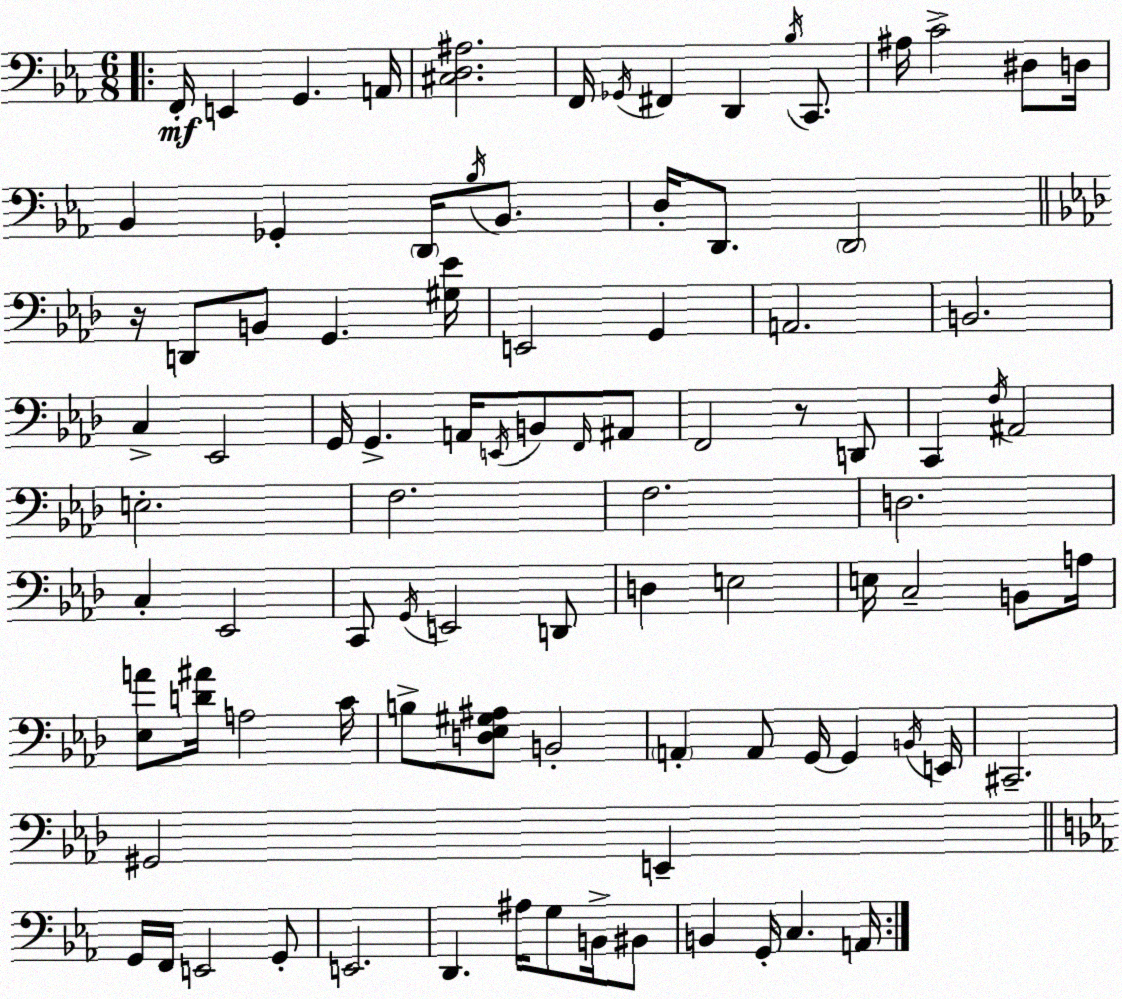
X:1
T:
M:6/8
L:1/8
K:Cm clef=bass
|: !mf!.F,,/2 =E,,2 G,,3 =A,,/2 | [^C,D,^A,]6 | F,,/2 {/_G,,/2} ^F,,2 D,,2 {/B,/2} C,,3/2 | ^A,/2 !accent!C4 ^D, =D,/2 |
B,,2 ._G,,2 D,,/2 {/B,/2} B,,3/2 | .D,/2 D,,3/2 D,,4 ||
K:Ab clef=bass
z/2 =D,, =B,, G,,3 [^G,E]/2 | =E,,4 G,,2 | =A,,6 | =B,,6 |
!accent!C,2 E,,4 | G,,/2 !accent!G,,3 =A,,/2 {/=E,,/2} =B,, {F,,/2} ^A,, | F,,4 z =D,, | C,,2 {/F,/2} ^A,,4 |
.=E,6 | F,6 | F,6 | =D,6 |
.C,2 E,,4 | C,, {/G,,/2} =E,,4 =D,, | =D,2 =E,4 | =E,/2 !tenuto!C,4 =B,, =A,/2 |
[E,=A] [=D^A]/2 =A,4 C/2 | !accent!=B, [=D,E,^G,^A,] .=B,,4 | .=A,,2 =A,, G,,/2- G,,2 {/=B,,/2} =E,,/2 | !tenuto!^C,,6 |
^G,,4 !tenuto!=E,,2 ||
K:Eb clef=bass
G,,/2 F,,/2 =E,,4 .G,, | =E,,6 | D,,3 ^A,/2 G, !accent!=B,,/2 ^B,, | =B,,2 .G,,/2 C,3 =A,,/2 :|